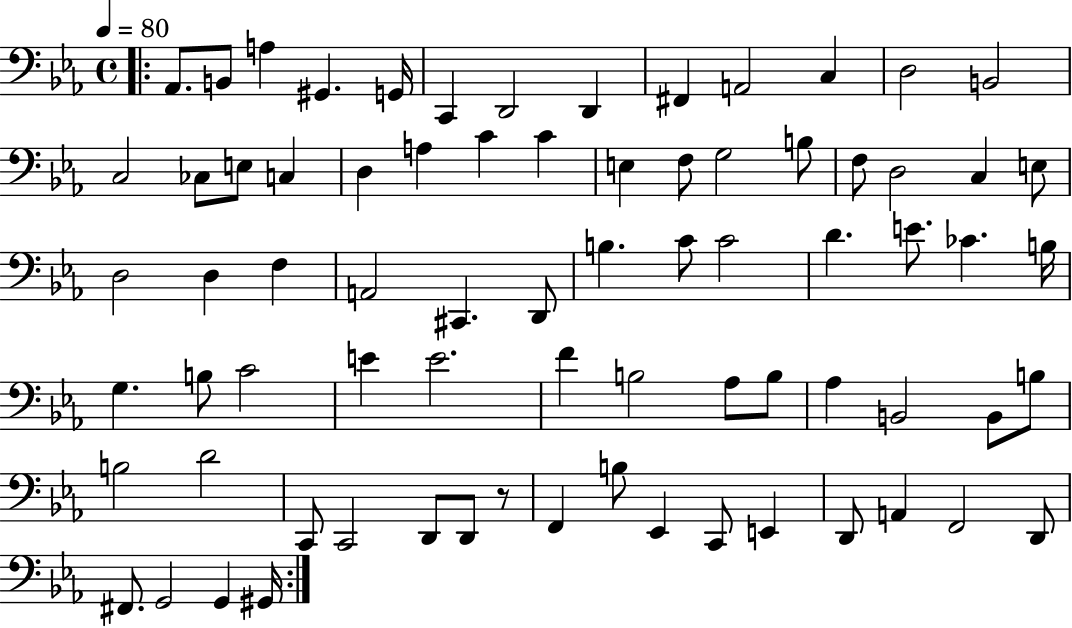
{
  \clef bass
  \time 4/4
  \defaultTimeSignature
  \key ees \major
  \tempo 4 = 80
  \repeat volta 2 { \bar ".|:" aes,8. b,8 a4 gis,4. g,16 | c,4 d,2 d,4 | fis,4 a,2 c4 | d2 b,2 | \break c2 ces8 e8 c4 | d4 a4 c'4 c'4 | e4 f8 g2 b8 | f8 d2 c4 e8 | \break d2 d4 f4 | a,2 cis,4. d,8 | b4. c'8 c'2 | d'4. e'8. ces'4. b16 | \break g4. b8 c'2 | e'4 e'2. | f'4 b2 aes8 b8 | aes4 b,2 b,8 b8 | \break b2 d'2 | c,8 c,2 d,8 d,8 r8 | f,4 b8 ees,4 c,8 e,4 | d,8 a,4 f,2 d,8 | \break fis,8. g,2 g,4 gis,16 | }
}